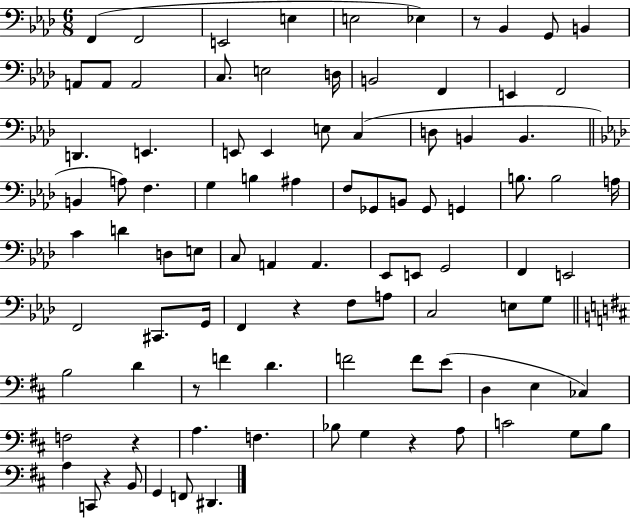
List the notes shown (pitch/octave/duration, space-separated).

F2/q F2/h E2/h E3/q E3/h Eb3/q R/e Bb2/q G2/e B2/q A2/e A2/e A2/h C3/e. E3/h D3/s B2/h F2/q E2/q F2/h D2/q. E2/q. E2/e E2/q E3/e C3/q D3/e B2/q B2/q. B2/q A3/e F3/q. G3/q B3/q A#3/q F3/e Gb2/e B2/e Gb2/e G2/q B3/e. B3/h A3/s C4/q D4/q D3/e E3/e C3/e A2/q A2/q. Eb2/e E2/e G2/h F2/q E2/h F2/h C#2/e. G2/s F2/q R/q F3/e A3/e C3/h E3/e G3/e B3/h D4/q R/e F4/q D4/q. F4/h F4/e E4/e D3/q E3/q Cb3/q F3/h R/q A3/q. F3/q. Bb3/e G3/q R/q A3/e C4/h G3/e B3/e A3/q C2/e R/q B2/e G2/q F2/e D#2/q.